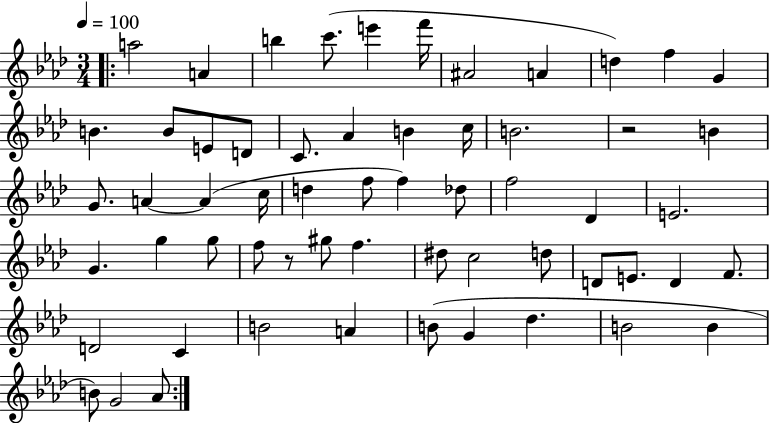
{
  \clef treble
  \numericTimeSignature
  \time 3/4
  \key aes \major
  \tempo 4 = 100
  \repeat volta 2 { \bar ".|:" a''2 a'4 | b''4 c'''8.( e'''4 f'''16 | ais'2 a'4 | d''4) f''4 g'4 | \break b'4. b'8 e'8 d'8 | c'8. aes'4 b'4 c''16 | b'2. | r2 b'4 | \break g'8. a'4~ a'4( c''16 | d''4 f''8 f''4) des''8 | f''2 des'4 | e'2. | \break g'4. g''4 g''8 | f''8 r8 gis''8 f''4. | dis''8 c''2 d''8 | d'8 e'8. d'4 f'8. | \break d'2 c'4 | b'2 a'4 | b'8( g'4 des''4. | b'2 b'4 | \break b'8) g'2 aes'8 | }
}